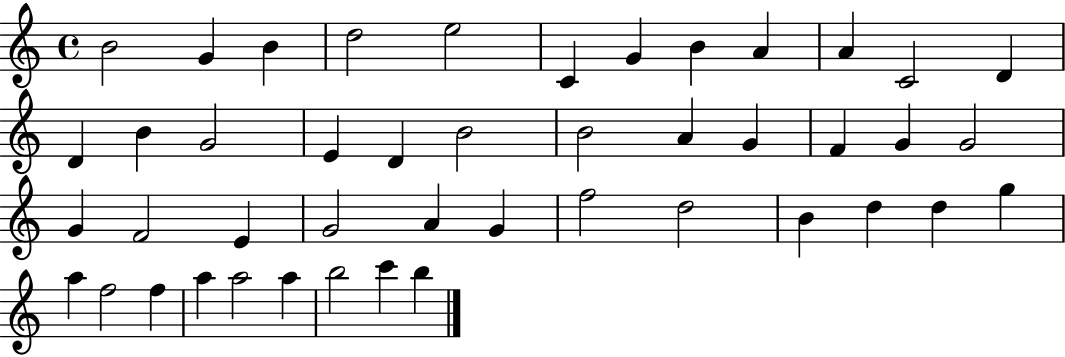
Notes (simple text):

B4/h G4/q B4/q D5/h E5/h C4/q G4/q B4/q A4/q A4/q C4/h D4/q D4/q B4/q G4/h E4/q D4/q B4/h B4/h A4/q G4/q F4/q G4/q G4/h G4/q F4/h E4/q G4/h A4/q G4/q F5/h D5/h B4/q D5/q D5/q G5/q A5/q F5/h F5/q A5/q A5/h A5/q B5/h C6/q B5/q